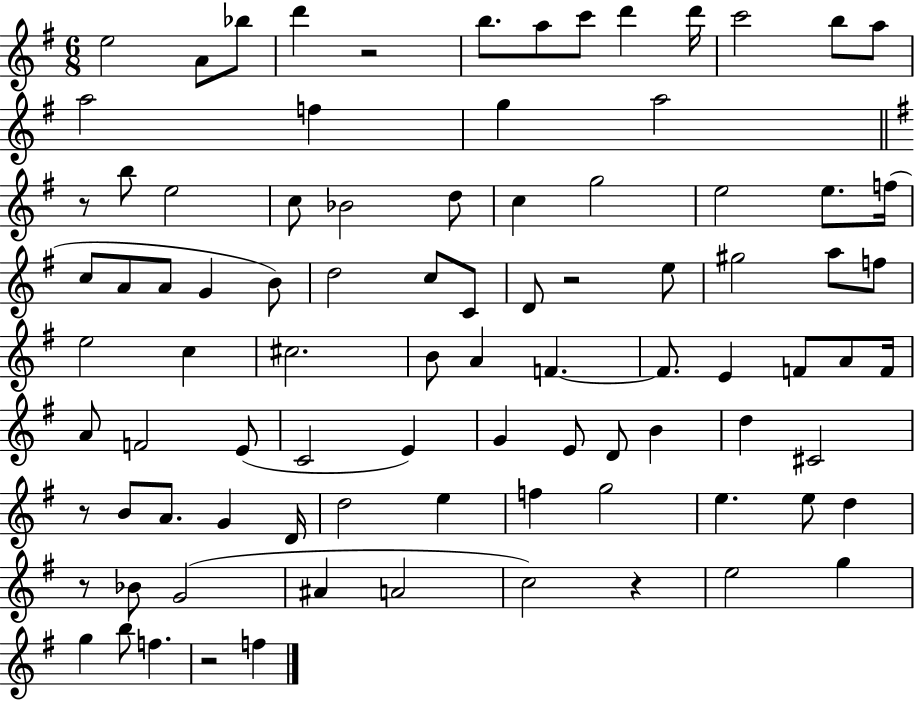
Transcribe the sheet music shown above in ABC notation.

X:1
T:
M:6/8
L:1/8
K:G
e4 A _b | d'2 z4 | b3/2 a c' d'2 d'/2 | c'4 b a |
a4 =f2 | g2 a4 ||
K:G
z b e4 | c _B4 d | c2 g4 | e4 e3/2 (=f/2 |
c A A G2 B) | d4 c C | D z4 e | ^g4 a =f |
e4 c2 | ^c6 | B A2 =F3- | =F3/2 E2 =F A =F/2 |
A =F4 (E | C4 E2) | G2 E D B2 | d2 ^C4 |
z B A3/2 G2 D/2 | d4 e2 | =f2 g4 | e3 e d2 |
z _B (G4 | ^A2 =A4 | c4) z2 | e4 g2 |
g2 b =f3 | z4 =f2 |]